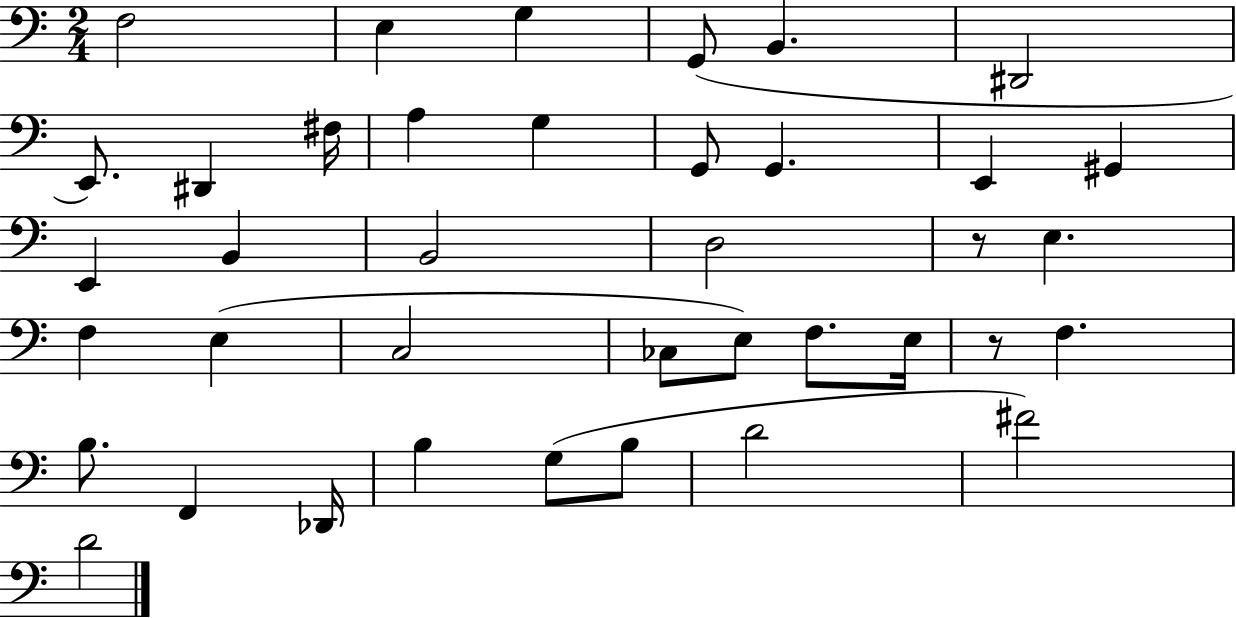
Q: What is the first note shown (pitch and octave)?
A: F3